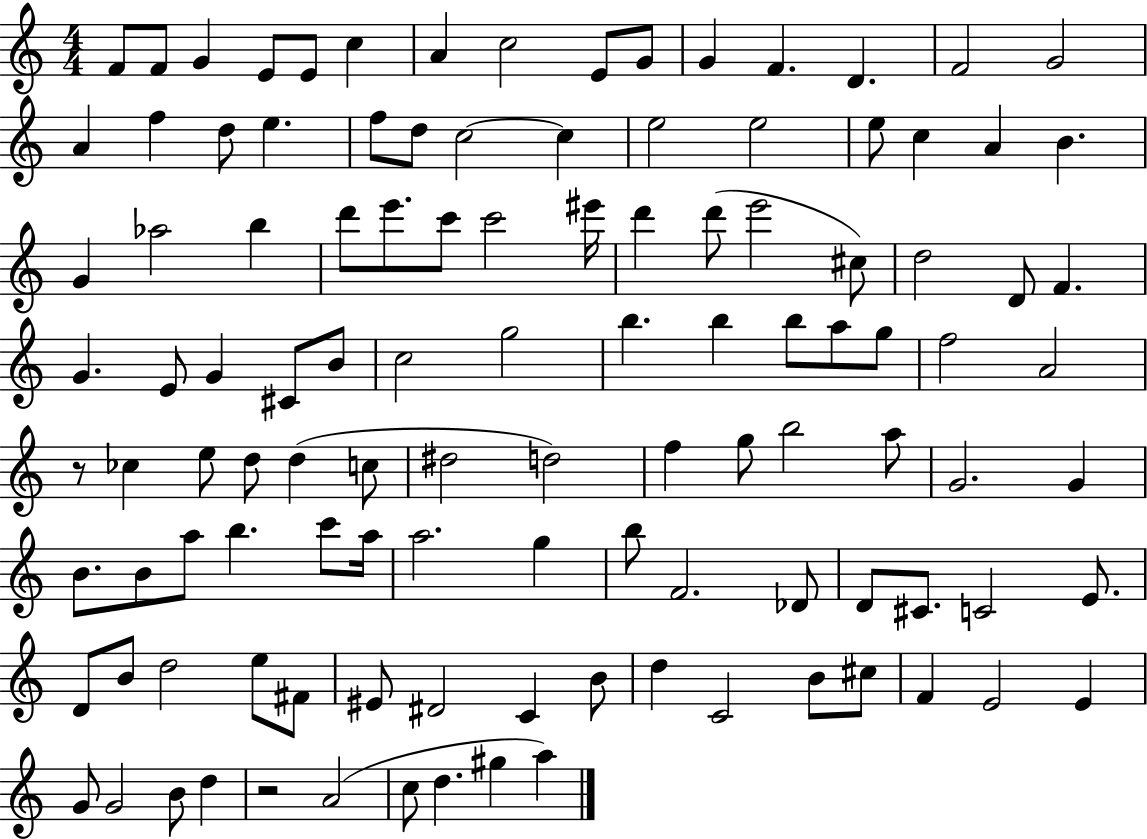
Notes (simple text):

F4/e F4/e G4/q E4/e E4/e C5/q A4/q C5/h E4/e G4/e G4/q F4/q. D4/q. F4/h G4/h A4/q F5/q D5/e E5/q. F5/e D5/e C5/h C5/q E5/h E5/h E5/e C5/q A4/q B4/q. G4/q Ab5/h B5/q D6/e E6/e. C6/e C6/h E#6/s D6/q D6/e E6/h C#5/e D5/h D4/e F4/q. G4/q. E4/e G4/q C#4/e B4/e C5/h G5/h B5/q. B5/q B5/e A5/e G5/e F5/h A4/h R/e Cb5/q E5/e D5/e D5/q C5/e D#5/h D5/h F5/q G5/e B5/h A5/e G4/h. G4/q B4/e. B4/e A5/e B5/q. C6/e A5/s A5/h. G5/q B5/e F4/h. Db4/e D4/e C#4/e. C4/h E4/e. D4/e B4/e D5/h E5/e F#4/e E#4/e D#4/h C4/q B4/e D5/q C4/h B4/e C#5/e F4/q E4/h E4/q G4/e G4/h B4/e D5/q R/h A4/h C5/e D5/q. G#5/q A5/q